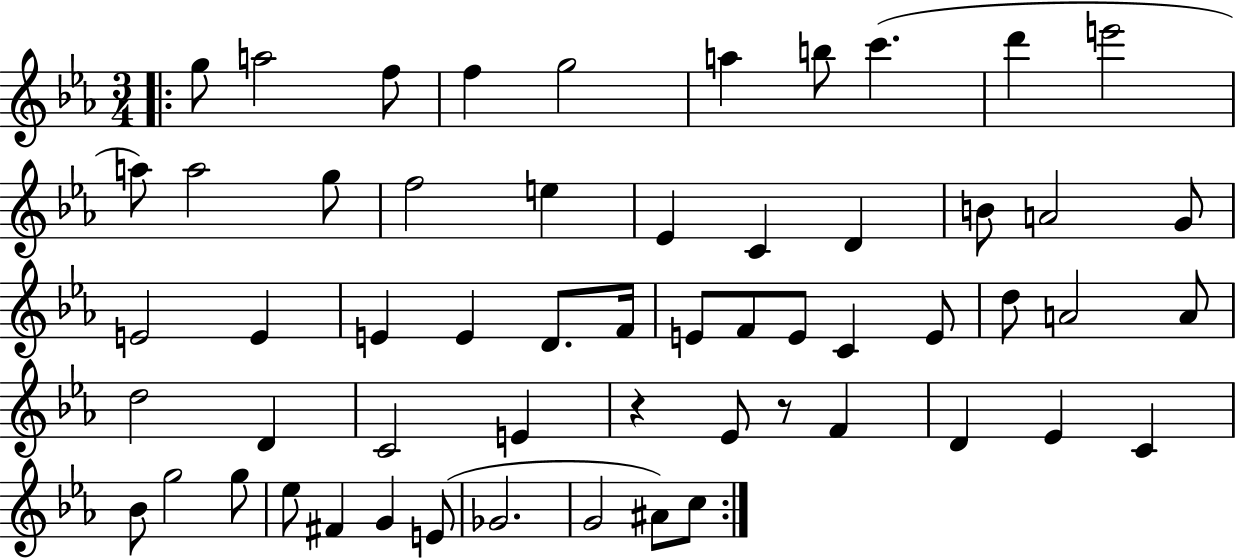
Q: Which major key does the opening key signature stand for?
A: Eb major